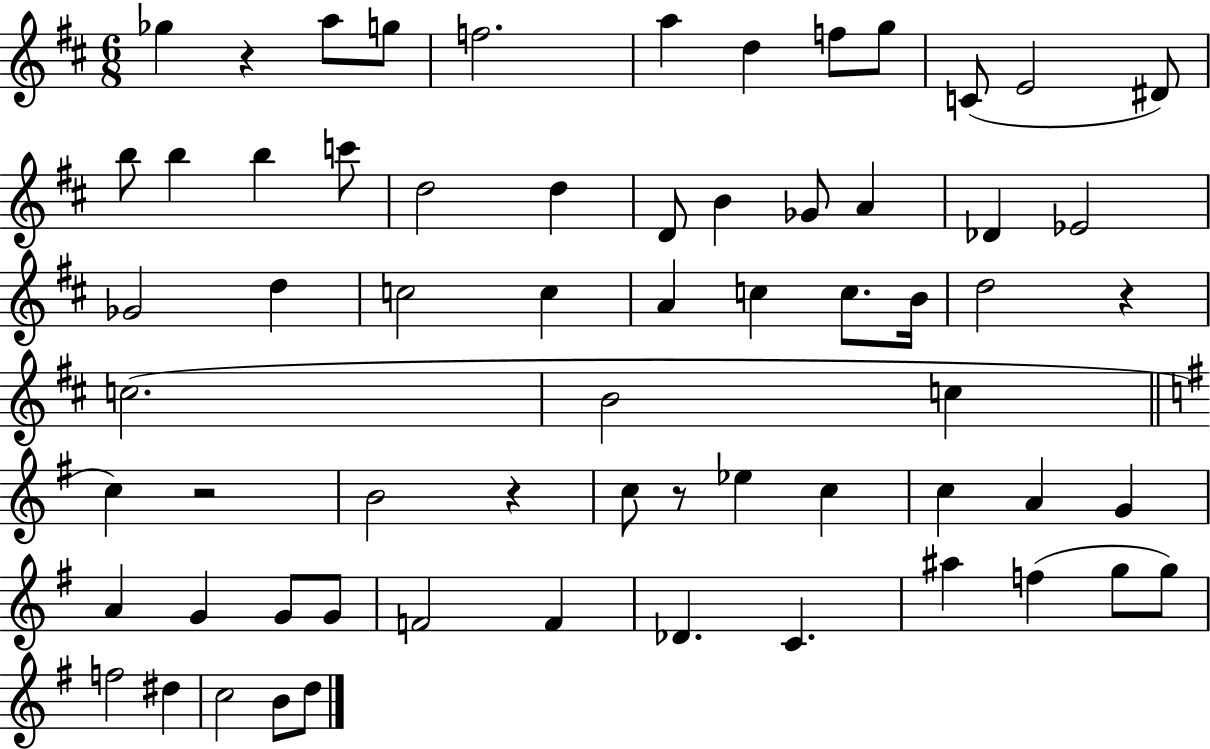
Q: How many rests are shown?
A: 5